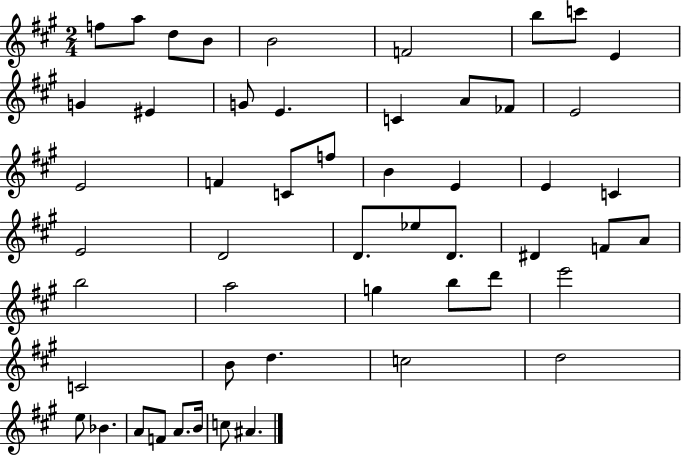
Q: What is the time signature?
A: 2/4